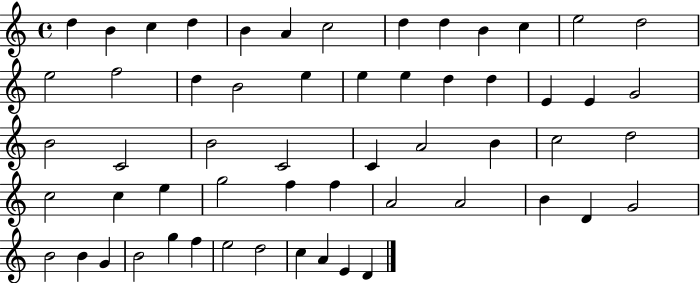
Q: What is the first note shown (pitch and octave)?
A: D5